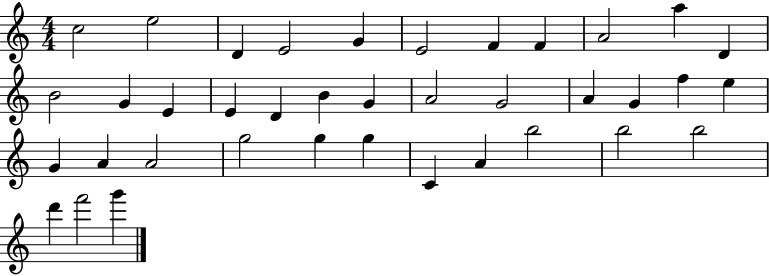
C5/h E5/h D4/q E4/h G4/q E4/h F4/q F4/q A4/h A5/q D4/q B4/h G4/q E4/q E4/q D4/q B4/q G4/q A4/h G4/h A4/q G4/q F5/q E5/q G4/q A4/q A4/h G5/h G5/q G5/q C4/q A4/q B5/h B5/h B5/h D6/q F6/h G6/q